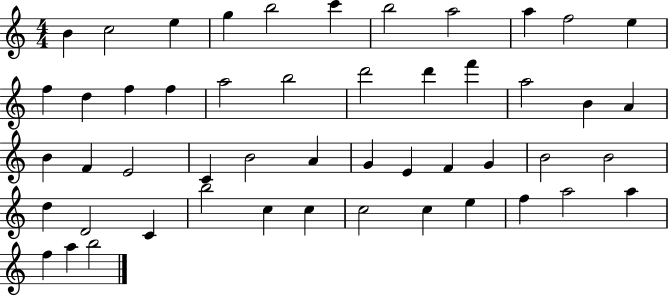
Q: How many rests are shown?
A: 0